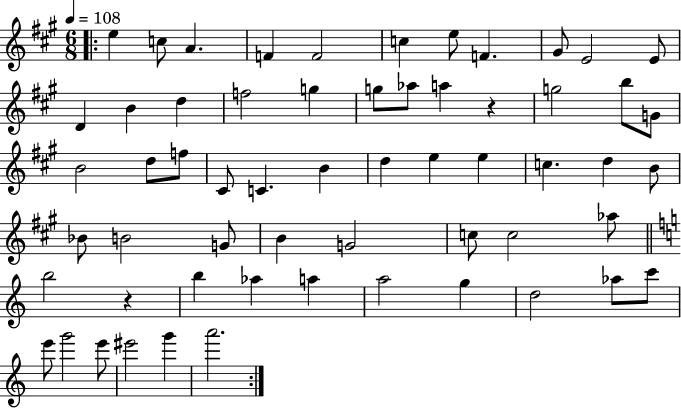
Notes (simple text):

E5/q C5/e A4/q. F4/q F4/h C5/q E5/e F4/q. G#4/e E4/h E4/e D4/q B4/q D5/q F5/h G5/q G5/e Ab5/e A5/q R/q G5/h B5/e G4/e B4/h D5/e F5/e C#4/e C4/q. B4/q D5/q E5/q E5/q C5/q. D5/q B4/e Bb4/e B4/h G4/e B4/q G4/h C5/e C5/h Ab5/e B5/h R/q B5/q Ab5/q A5/q A5/h G5/q D5/h Ab5/e C6/e E6/e G6/h E6/e E#6/h G6/q A6/h.